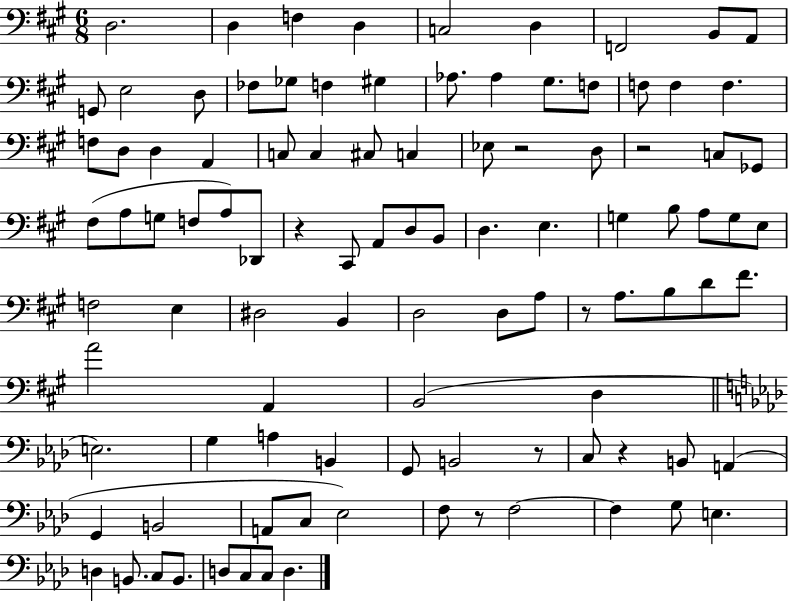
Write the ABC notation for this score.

X:1
T:
M:6/8
L:1/8
K:A clef=bass
D,6 | D,2 =F,2 D,2 | =C,4 D,2 | =F,,4 B,, A,, |
=G,, E,4 D, | _F, _G, =F,2 ^G,2 | _A,3/2 _A,2 G,3/2 =F, | =F, =F,2 =F,3 |
=F, D, D,2 A,,2 | =C, =C,2 ^C, =C,2 | _E, z4 D, | z4 =C, _G,, |
(F, A, =G, =F, A,) _D,, | z2 C,, A,, D, B,, | D,3 E,3 | =G,2 B, A, =G, E, |
=F,4 E,2 | ^D,4 B,,2 | D,4 D, A, | z A,3/2 B, D F3/2 |
A4 A,,2 | (B,,4 D,2 ||
K:Ab clef=bass
=E,6) | G,2 =A,2 =B,,2 | G,, =B,,4 z | C, z2 =B,, (=A,,2 |
G,,2 =B,,4 | =A,, C, E,4) | F, z F,4- | F,2 G, =E,3 |
=D,2 =B,,3/2 C, =B,,3/2 | =D, C, C, =D,3 |]